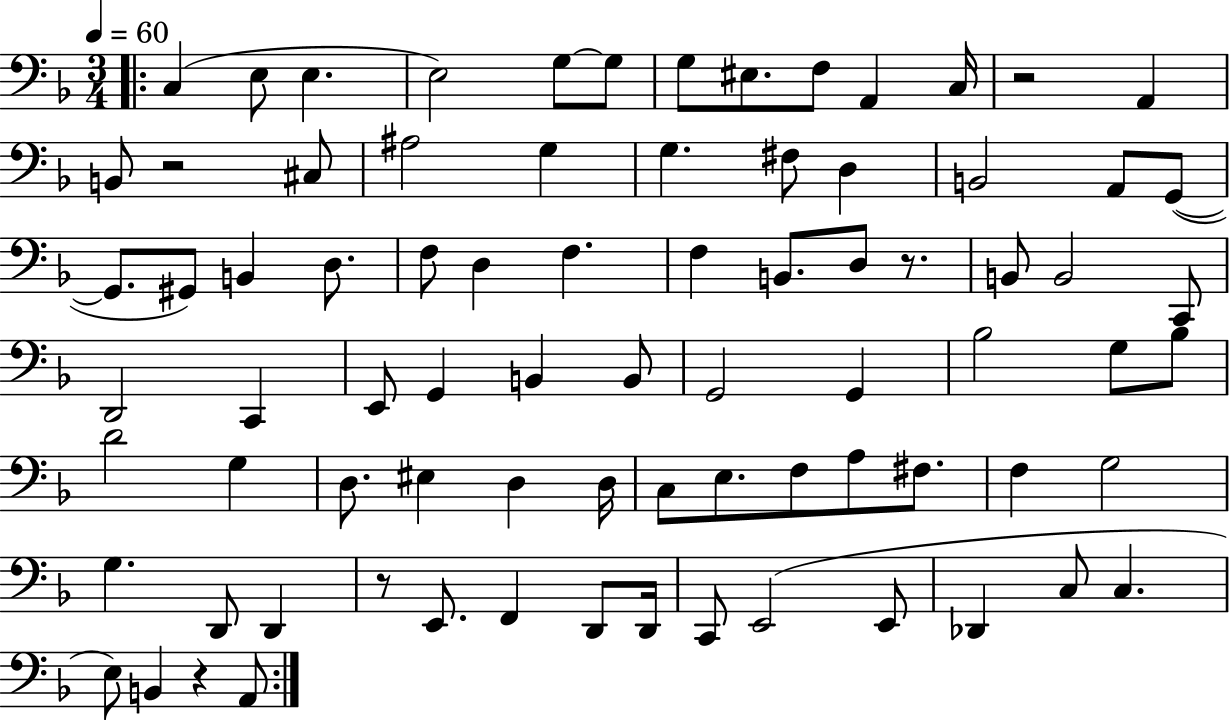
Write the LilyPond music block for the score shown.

{
  \clef bass
  \numericTimeSignature
  \time 3/4
  \key f \major
  \tempo 4 = 60
  \repeat volta 2 { \bar ".|:" c4( e8 e4. | e2) g8~ g8 | g8 eis8. f8 a,4 c16 | r2 a,4 | \break b,8 r2 cis8 | ais2 g4 | g4. fis8 d4 | b,2 a,8 g,8~( | \break g,8. gis,8) b,4 d8. | f8 d4 f4. | f4 b,8. d8 r8. | b,8 b,2 c,8 | \break d,2 c,4 | e,8 g,4 b,4 b,8 | g,2 g,4 | bes2 g8 bes8 | \break d'2 g4 | d8. eis4 d4 d16 | c8 e8. f8 a8 fis8. | f4 g2 | \break g4. d,8 d,4 | r8 e,8. f,4 d,8 d,16 | c,8 e,2( e,8 | des,4 c8 c4. | \break e8) b,4 r4 a,8 | }
}